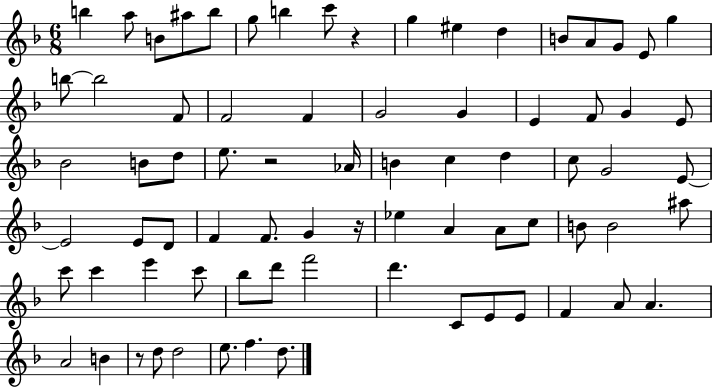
X:1
T:
M:6/8
L:1/8
K:F
=b2 a =B ^a =b | g =b2 c' z2 | g2 ^e2 d2 | =B A G E g2 |
=b- =b4 F | F4 F2 | G4 G2 | E2 F G2 E |
B4 =B d | e3/2 z4 _A/2 | =B2 c2 d2 | c G4 E- |
E4 E D | F2 F3/2 G2 z/2 | _e2 A2 A c | =B =B4 ^a |
c' c'2 e'2 c' | b d' f'4 | d'3 C E E | F2 A A3 |
A4 =B2 | z d d4 | e3/2 f3 d3/2 |]